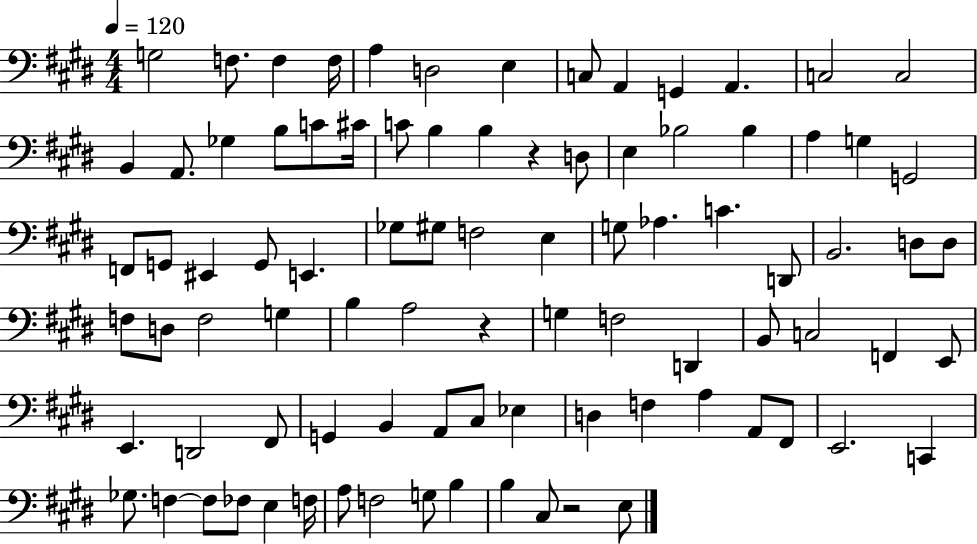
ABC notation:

X:1
T:
M:4/4
L:1/8
Q:1/4=120
K:E clef=bass
=G,4 =F,3/2 =F,2 =F,/2 | A,2 =D,4 E,2 | =C, A,,2 =G,,2 A,,3 | =C,4 =C,4 |
B,,2 A,,3/2 _G,2 B, =C ^C/2 | =C B,2 B,2 z2 =D, | E,2 _B,4 _B,2 | A,2 =G,2 =G,,4 |
=F,, =G,, ^E,,2 =G,, =E,,3 | _G, ^G, =F,4 E,2 | =G, _A,3 =C3 =D,, | B,,6 =D, =D, |
=F, =D, =F,4 =G,2 | B,2 A,4 z2 | =G,2 =F,4 =D,,2 | B,, =C,4 =F,,2 E,, |
E,,3 =D,,4 F,, | =G,,2 B,,2 A,, C, _E,2 | =D,2 =F,2 A,2 A,, ^F,, | E,,6 =C,,2 |
_G,3/2 =F,2- =F, _F, E,2 =F,/2 | A, =F,4 =G, B,2 | B,2 C, z4 E, |]